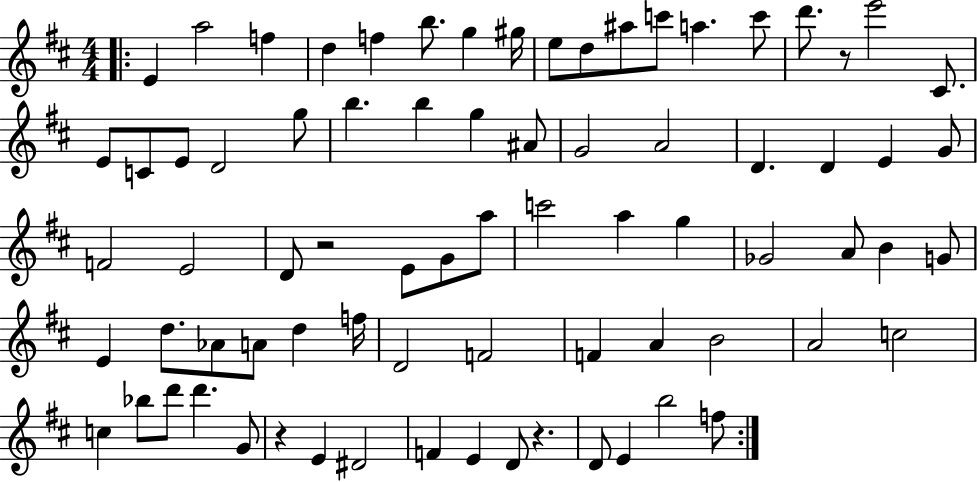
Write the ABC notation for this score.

X:1
T:
M:4/4
L:1/8
K:D
|: E2 a4 =f2 | d2 =f2 b3/2 g2 ^g/2 | e d ^a =c' =a3 =c' | d'3/2 z e'4 C3/2 |
E =C E D4 g | b3 b2 g2 ^A | G4 A4 | D3 D2 E2 G |
=F4 E4 | D z4 E G a | =c'4 a2 g2 | _G4 A B2 =G |
E2 d3/2 _A =A d2 =f/2 | D4 =F4 | =F2 A2 B4 | A4 =c4 |
=c2 _b d' d'3 G | z2 E2 ^D4 | =F2 E2 D z3 | D E2 b4 =f :|